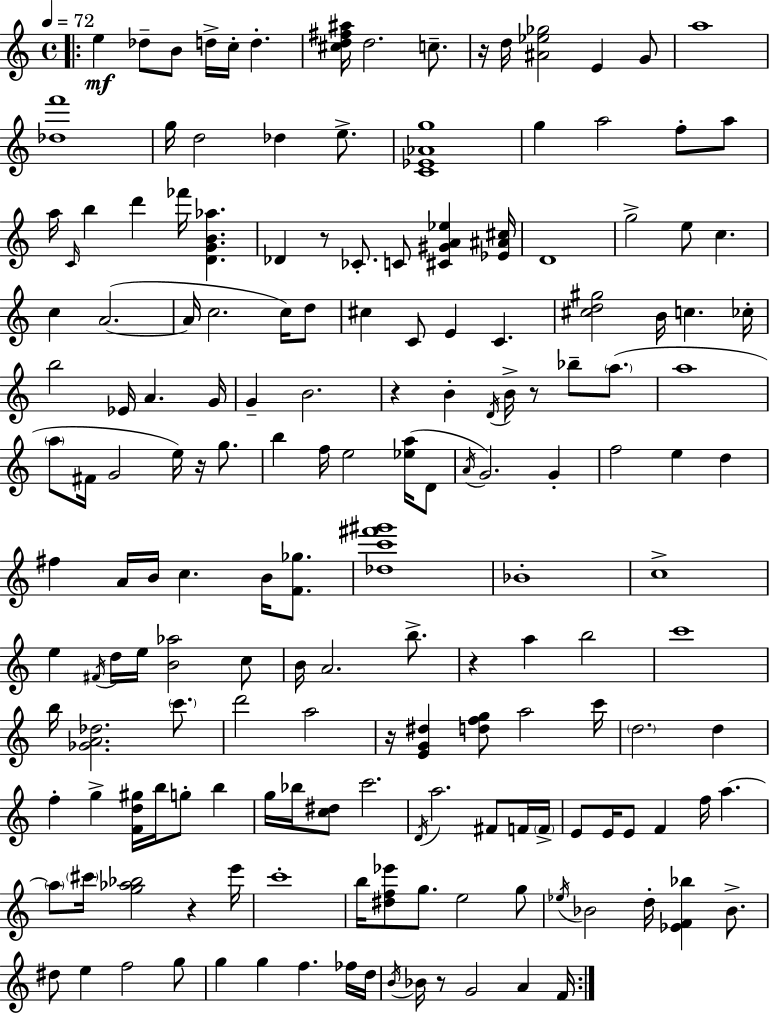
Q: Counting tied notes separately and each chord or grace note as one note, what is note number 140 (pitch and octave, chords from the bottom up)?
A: B5